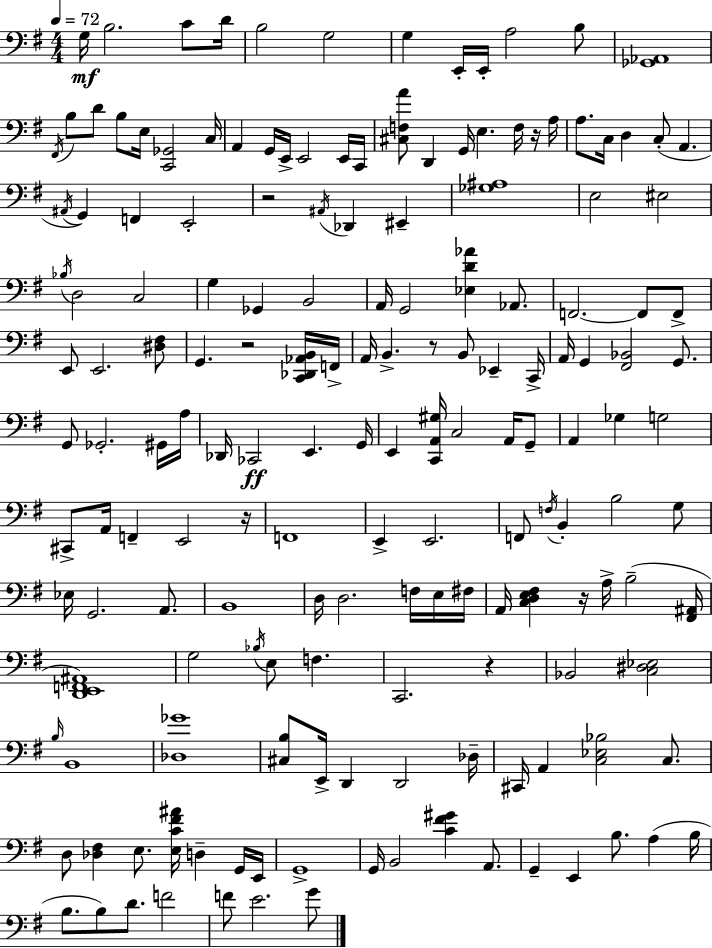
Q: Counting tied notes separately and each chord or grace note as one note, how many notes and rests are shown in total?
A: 167